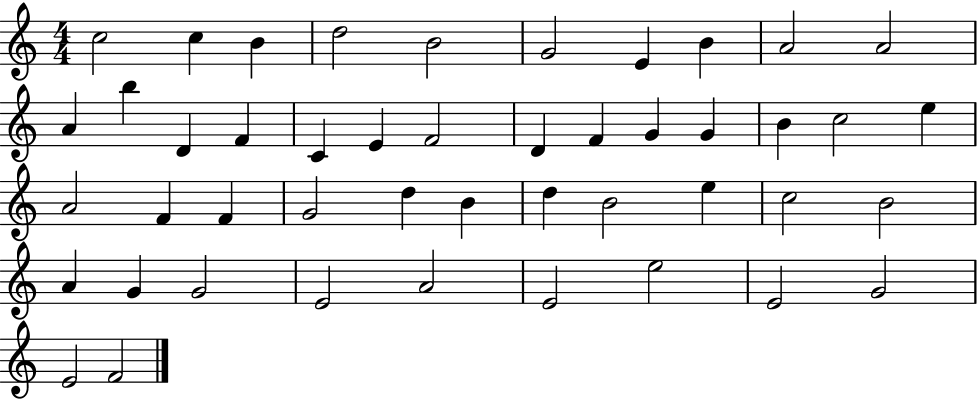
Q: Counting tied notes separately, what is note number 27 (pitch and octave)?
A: F4